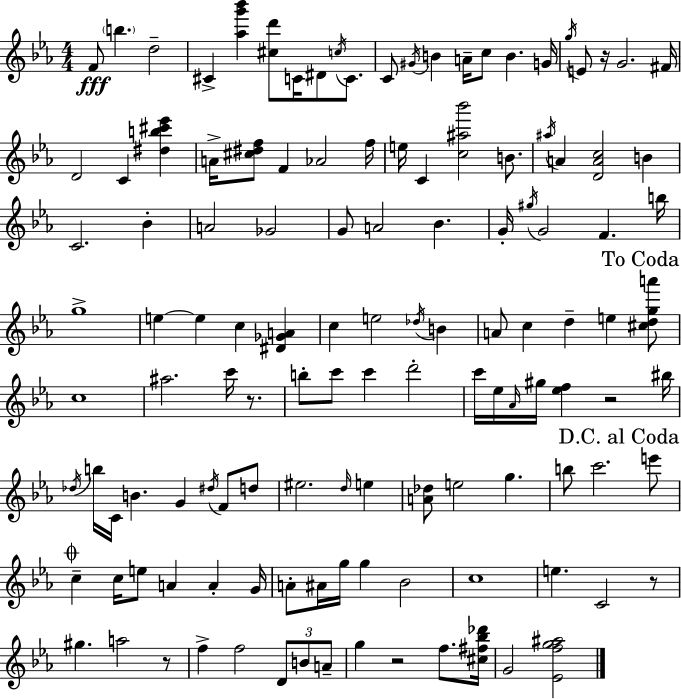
X:1
T:
M:4/4
L:1/8
K:Eb
!fff!F =b3 !tenuto!d4 | !accent!^C2 [ag'b']2 [^cd'] =C/2 ^D {/=c/2} =C3/2 | C {/^G/2} =B2 !tenuto!=A/2 c =B3 =G/2 | {/g/2} =E z/2 G6 ^F/2 |
D4 C2 [^d=b^c'e']2 | !accent!=A/2 [^c^df] F2 _A4 f/2 | =e/2 C2 [c^ab']4 =B3/2 | {/^a/2} =A2 [D=Ac]4 =B2 |
C6 .B2 | =A4 _G4 | G =A4 B3 | .G/2 {/^g/2} =G4 F3 =b/2 |
!accent!g8 | =e2- =e2 c2 [^D_G=A]2 | c2 =e4 {/_d/2} =B2 | =A c2 !tenuto!d2 =e2 [^cdg=a'] "^To Coda"|
c8 | ^a6 c'/2 z3/2 | .=b c' c'2 .d'4 | c'/2 e/2 {A/2} ^g/2 [ef]2 z4 ^b/2 |
{/_d/2} =b/2 C/2 =B3 G2 {/^d/2} F =d | ^e6 {d/2} =e2 | [=A_d] =e4 g3 | =b c'6 =e' "^D.C. al Coda"|
!coda!!tenuto!c2 c/2 =e =A2 .=A2 G/2 | .=A ^A/2 g/2 g2 B4 | c8 | =e3 C4 z |
^g3 =a4 z | !accent!f2 f4 (3D =B !tenuto!=A | g2 z4 f3/2 [^c^fb_d']/2 | G4 [Efg^a]4 |]